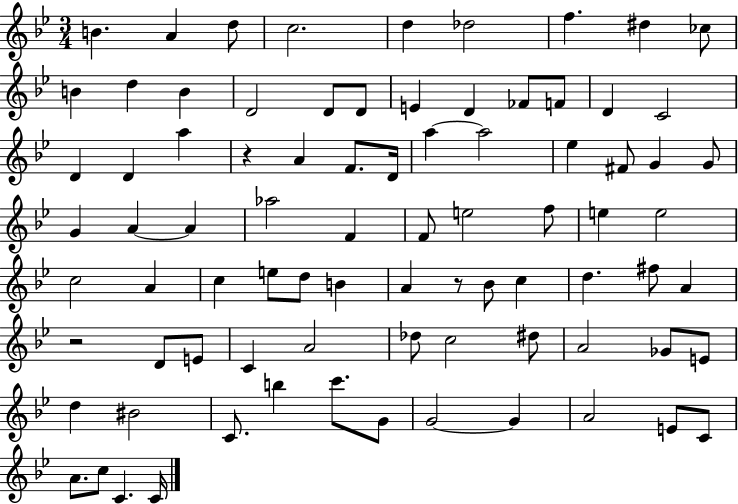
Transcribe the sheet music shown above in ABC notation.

X:1
T:
M:3/4
L:1/8
K:Bb
=B3 A2 d | c6 | d2 _d4 | f3 ^d2 _c |
=B2 d2 =B2 | D4 D D | =E2 D2 _F =F | D2 C4 |
D2 D2 a2 | z2 A2 F3/2 D/2 | a2- a4 | e2 ^F G2 G |
G2 A2- A2 | _a4 F2 | F =e4 f | =e2 =e4 |
c4 A2 | c2 =e d =B2 | A2 z B c2 | d3 ^f A2 |
z4 D =E | C2 A4 | _d c4 ^d | A4 _G =E |
d2 ^B4 | C3/2 =b2 c'3/2 G | G4- G2 | A4 =E C |
A3/2 c C3 C/2 |]